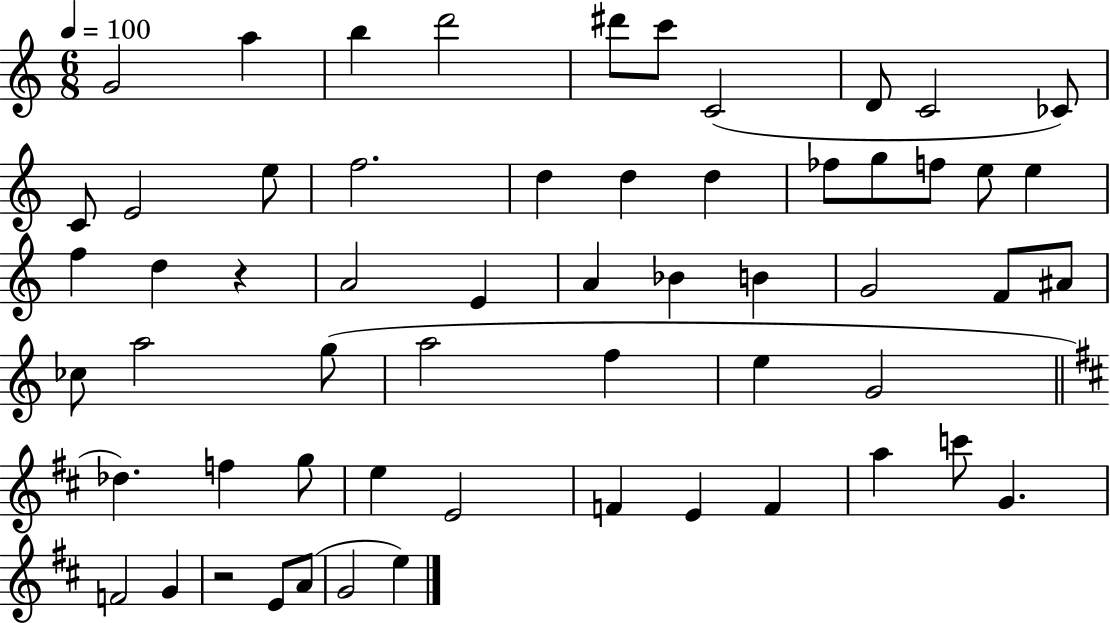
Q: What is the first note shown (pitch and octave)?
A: G4